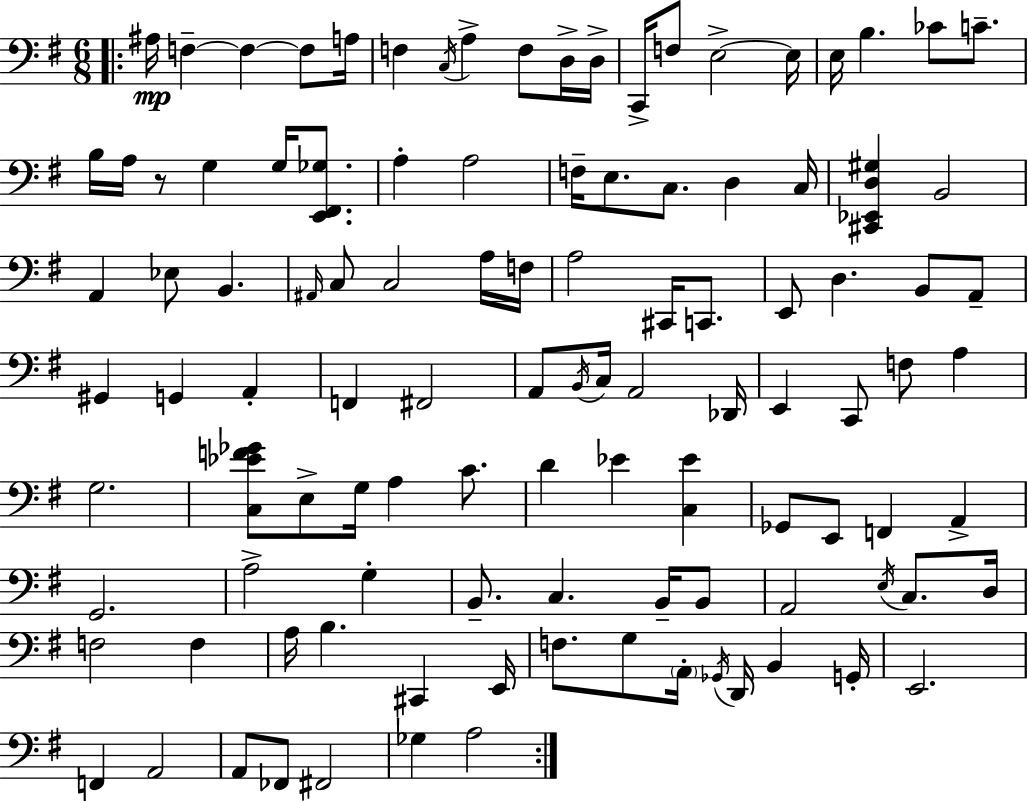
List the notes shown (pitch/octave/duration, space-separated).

A#3/s F3/q F3/q F3/e A3/s F3/q {C3/s} A3/q F3/e D3/s D3/s C2/s F3/e E3/h E3/s E3/s B3/q. Cb4/e C4/e. B3/s A3/s R/e G3/q G3/s [E2,F#2,Gb3]/e. A3/q A3/h F3/s E3/e. C3/e. D3/q C3/s [C#2,Eb2,D3,G#3]/q B2/h A2/q Eb3/e B2/q. {A#2/s} C3/e C3/h A3/s F3/s A3/h C#2/s C2/e. E2/e D3/q. B2/e A2/e G#2/q G2/q A2/q F2/q F#2/h A2/e {B2/s} C3/s A2/h Db2/s E2/q C2/e F3/e A3/q G3/h. [C3,Eb4,F4,Gb4]/e E3/e G3/s A3/q C4/e. D4/q Eb4/q [C3,Eb4]/q Gb2/e E2/e F2/q A2/q G2/h. A3/h G3/q B2/e. C3/q. B2/s B2/e A2/h {E3/s} C3/e. D3/s F3/h F3/q A3/s B3/q. C#2/q E2/s F3/e. G3/e A2/s {Gb2/s} D2/s B2/q G2/s E2/h. F2/q A2/h A2/e Fb2/e F#2/h Gb3/q A3/h